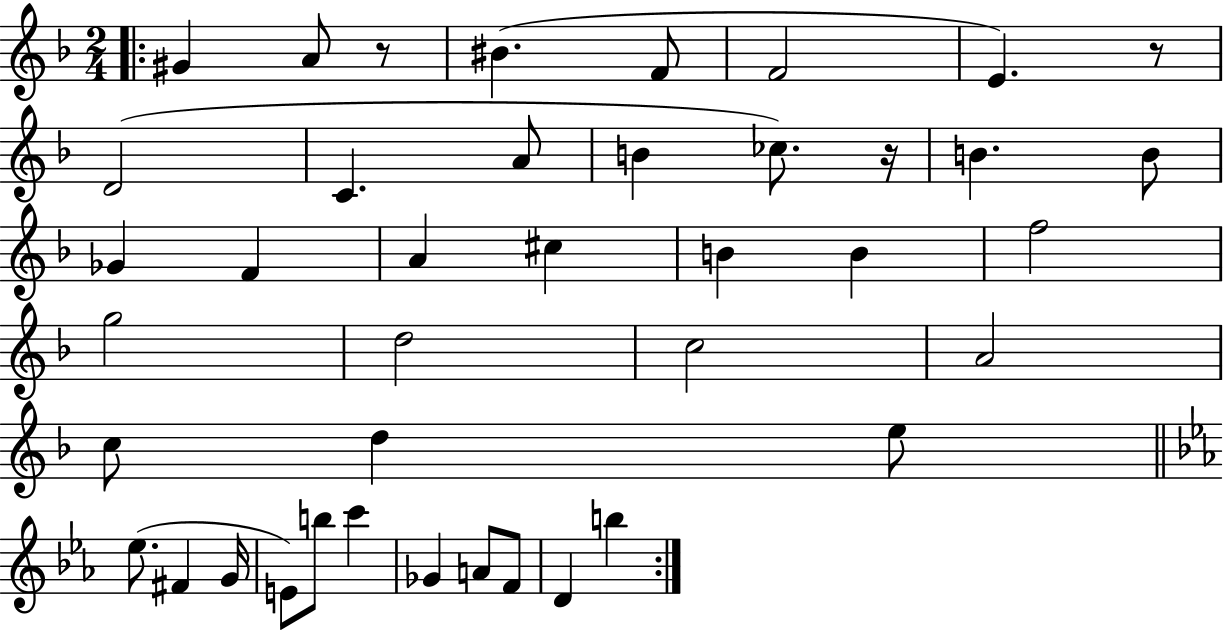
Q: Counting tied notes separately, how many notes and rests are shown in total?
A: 41